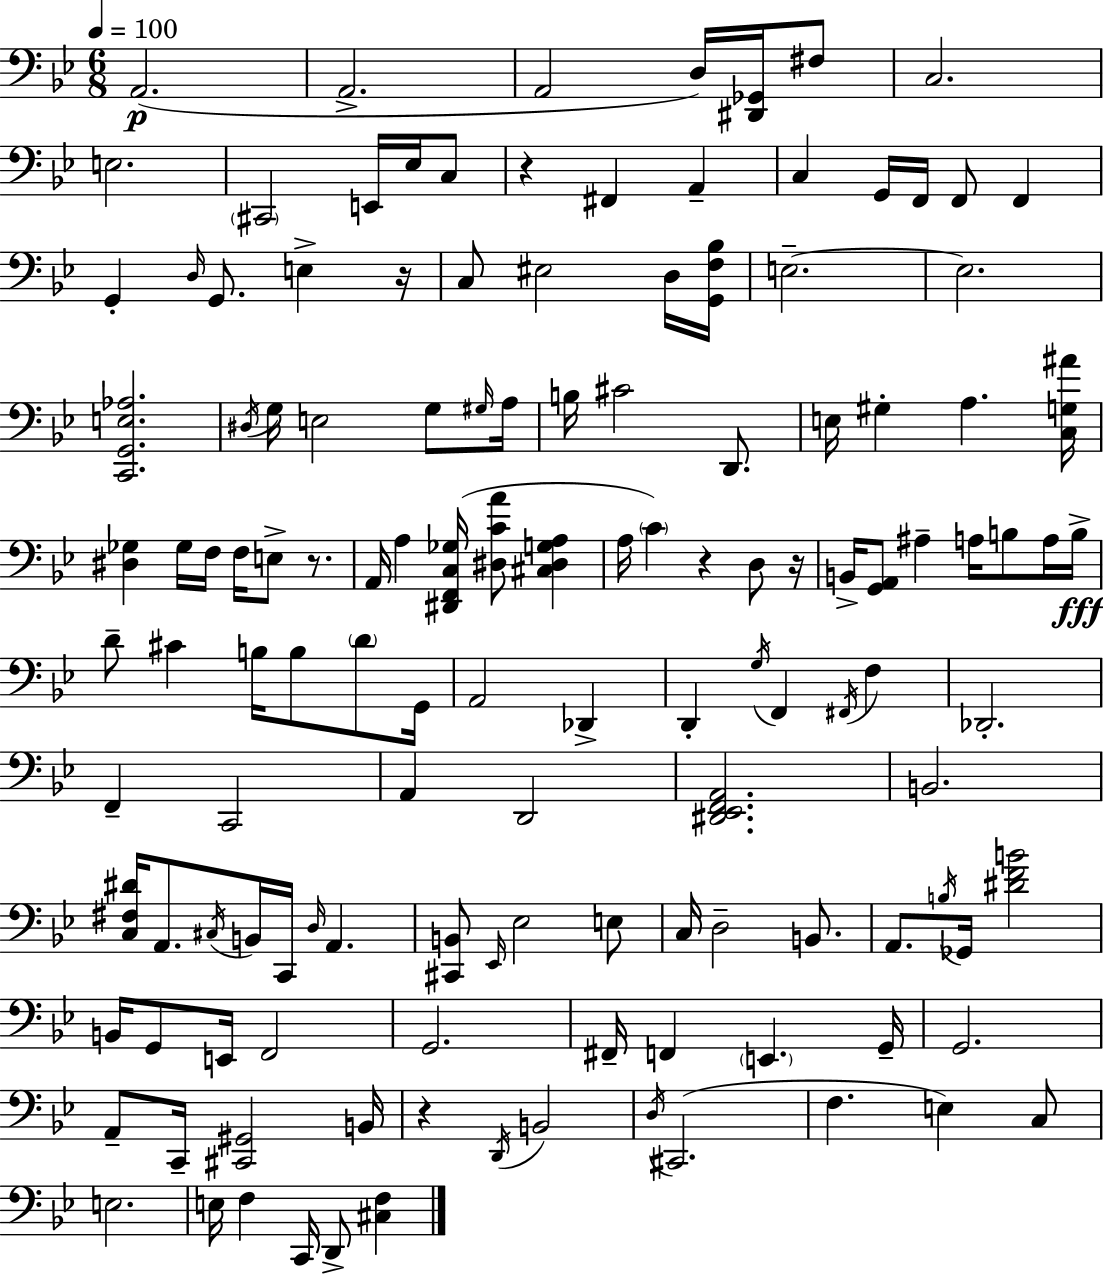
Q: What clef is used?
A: bass